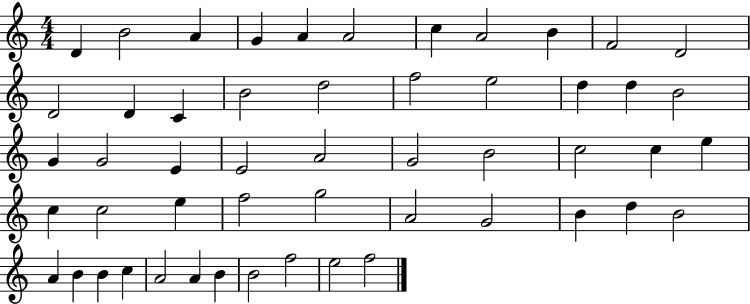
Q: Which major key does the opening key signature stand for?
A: C major